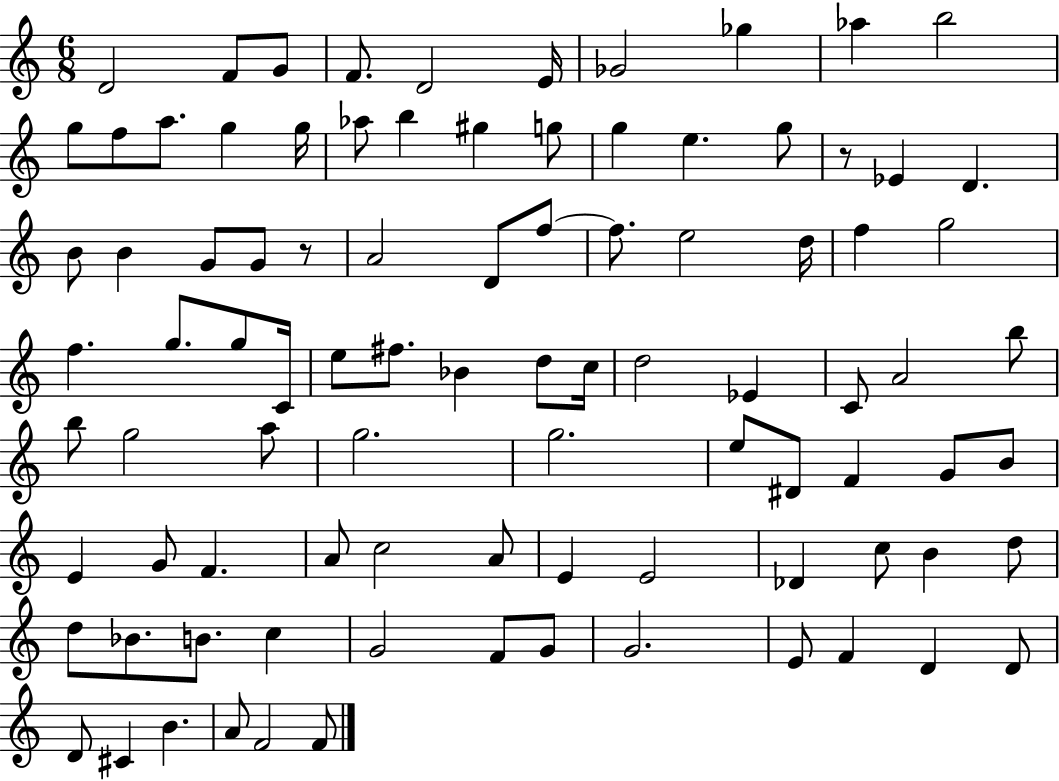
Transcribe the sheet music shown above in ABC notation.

X:1
T:
M:6/8
L:1/8
K:C
D4 F G | F3/2 D4 E/2 | _G4 _g2 | _a2 b4 |
g f a3/2 g2 g/2 | _a b2 ^g2 =g | g2 e3 g | z _E2 D3 |
B B2 G G z | A4 D f- | f3/2 e4 d/2 | f2 g4 |
f3 g3/2 g C/2 | e ^f3/2 _B2 d c/2 | d4 _E2 | C A4 b |
b g4 a | g6 | g6 | e ^D F2 G B |
E2 G F3 | A c4 A | E2 E4 | _D2 c B2 =d |
d _B3/2 =B3/2 c2 | G4 F G | G6 | E F2 D2 D |
D ^C2 B3 | A F4 F |]